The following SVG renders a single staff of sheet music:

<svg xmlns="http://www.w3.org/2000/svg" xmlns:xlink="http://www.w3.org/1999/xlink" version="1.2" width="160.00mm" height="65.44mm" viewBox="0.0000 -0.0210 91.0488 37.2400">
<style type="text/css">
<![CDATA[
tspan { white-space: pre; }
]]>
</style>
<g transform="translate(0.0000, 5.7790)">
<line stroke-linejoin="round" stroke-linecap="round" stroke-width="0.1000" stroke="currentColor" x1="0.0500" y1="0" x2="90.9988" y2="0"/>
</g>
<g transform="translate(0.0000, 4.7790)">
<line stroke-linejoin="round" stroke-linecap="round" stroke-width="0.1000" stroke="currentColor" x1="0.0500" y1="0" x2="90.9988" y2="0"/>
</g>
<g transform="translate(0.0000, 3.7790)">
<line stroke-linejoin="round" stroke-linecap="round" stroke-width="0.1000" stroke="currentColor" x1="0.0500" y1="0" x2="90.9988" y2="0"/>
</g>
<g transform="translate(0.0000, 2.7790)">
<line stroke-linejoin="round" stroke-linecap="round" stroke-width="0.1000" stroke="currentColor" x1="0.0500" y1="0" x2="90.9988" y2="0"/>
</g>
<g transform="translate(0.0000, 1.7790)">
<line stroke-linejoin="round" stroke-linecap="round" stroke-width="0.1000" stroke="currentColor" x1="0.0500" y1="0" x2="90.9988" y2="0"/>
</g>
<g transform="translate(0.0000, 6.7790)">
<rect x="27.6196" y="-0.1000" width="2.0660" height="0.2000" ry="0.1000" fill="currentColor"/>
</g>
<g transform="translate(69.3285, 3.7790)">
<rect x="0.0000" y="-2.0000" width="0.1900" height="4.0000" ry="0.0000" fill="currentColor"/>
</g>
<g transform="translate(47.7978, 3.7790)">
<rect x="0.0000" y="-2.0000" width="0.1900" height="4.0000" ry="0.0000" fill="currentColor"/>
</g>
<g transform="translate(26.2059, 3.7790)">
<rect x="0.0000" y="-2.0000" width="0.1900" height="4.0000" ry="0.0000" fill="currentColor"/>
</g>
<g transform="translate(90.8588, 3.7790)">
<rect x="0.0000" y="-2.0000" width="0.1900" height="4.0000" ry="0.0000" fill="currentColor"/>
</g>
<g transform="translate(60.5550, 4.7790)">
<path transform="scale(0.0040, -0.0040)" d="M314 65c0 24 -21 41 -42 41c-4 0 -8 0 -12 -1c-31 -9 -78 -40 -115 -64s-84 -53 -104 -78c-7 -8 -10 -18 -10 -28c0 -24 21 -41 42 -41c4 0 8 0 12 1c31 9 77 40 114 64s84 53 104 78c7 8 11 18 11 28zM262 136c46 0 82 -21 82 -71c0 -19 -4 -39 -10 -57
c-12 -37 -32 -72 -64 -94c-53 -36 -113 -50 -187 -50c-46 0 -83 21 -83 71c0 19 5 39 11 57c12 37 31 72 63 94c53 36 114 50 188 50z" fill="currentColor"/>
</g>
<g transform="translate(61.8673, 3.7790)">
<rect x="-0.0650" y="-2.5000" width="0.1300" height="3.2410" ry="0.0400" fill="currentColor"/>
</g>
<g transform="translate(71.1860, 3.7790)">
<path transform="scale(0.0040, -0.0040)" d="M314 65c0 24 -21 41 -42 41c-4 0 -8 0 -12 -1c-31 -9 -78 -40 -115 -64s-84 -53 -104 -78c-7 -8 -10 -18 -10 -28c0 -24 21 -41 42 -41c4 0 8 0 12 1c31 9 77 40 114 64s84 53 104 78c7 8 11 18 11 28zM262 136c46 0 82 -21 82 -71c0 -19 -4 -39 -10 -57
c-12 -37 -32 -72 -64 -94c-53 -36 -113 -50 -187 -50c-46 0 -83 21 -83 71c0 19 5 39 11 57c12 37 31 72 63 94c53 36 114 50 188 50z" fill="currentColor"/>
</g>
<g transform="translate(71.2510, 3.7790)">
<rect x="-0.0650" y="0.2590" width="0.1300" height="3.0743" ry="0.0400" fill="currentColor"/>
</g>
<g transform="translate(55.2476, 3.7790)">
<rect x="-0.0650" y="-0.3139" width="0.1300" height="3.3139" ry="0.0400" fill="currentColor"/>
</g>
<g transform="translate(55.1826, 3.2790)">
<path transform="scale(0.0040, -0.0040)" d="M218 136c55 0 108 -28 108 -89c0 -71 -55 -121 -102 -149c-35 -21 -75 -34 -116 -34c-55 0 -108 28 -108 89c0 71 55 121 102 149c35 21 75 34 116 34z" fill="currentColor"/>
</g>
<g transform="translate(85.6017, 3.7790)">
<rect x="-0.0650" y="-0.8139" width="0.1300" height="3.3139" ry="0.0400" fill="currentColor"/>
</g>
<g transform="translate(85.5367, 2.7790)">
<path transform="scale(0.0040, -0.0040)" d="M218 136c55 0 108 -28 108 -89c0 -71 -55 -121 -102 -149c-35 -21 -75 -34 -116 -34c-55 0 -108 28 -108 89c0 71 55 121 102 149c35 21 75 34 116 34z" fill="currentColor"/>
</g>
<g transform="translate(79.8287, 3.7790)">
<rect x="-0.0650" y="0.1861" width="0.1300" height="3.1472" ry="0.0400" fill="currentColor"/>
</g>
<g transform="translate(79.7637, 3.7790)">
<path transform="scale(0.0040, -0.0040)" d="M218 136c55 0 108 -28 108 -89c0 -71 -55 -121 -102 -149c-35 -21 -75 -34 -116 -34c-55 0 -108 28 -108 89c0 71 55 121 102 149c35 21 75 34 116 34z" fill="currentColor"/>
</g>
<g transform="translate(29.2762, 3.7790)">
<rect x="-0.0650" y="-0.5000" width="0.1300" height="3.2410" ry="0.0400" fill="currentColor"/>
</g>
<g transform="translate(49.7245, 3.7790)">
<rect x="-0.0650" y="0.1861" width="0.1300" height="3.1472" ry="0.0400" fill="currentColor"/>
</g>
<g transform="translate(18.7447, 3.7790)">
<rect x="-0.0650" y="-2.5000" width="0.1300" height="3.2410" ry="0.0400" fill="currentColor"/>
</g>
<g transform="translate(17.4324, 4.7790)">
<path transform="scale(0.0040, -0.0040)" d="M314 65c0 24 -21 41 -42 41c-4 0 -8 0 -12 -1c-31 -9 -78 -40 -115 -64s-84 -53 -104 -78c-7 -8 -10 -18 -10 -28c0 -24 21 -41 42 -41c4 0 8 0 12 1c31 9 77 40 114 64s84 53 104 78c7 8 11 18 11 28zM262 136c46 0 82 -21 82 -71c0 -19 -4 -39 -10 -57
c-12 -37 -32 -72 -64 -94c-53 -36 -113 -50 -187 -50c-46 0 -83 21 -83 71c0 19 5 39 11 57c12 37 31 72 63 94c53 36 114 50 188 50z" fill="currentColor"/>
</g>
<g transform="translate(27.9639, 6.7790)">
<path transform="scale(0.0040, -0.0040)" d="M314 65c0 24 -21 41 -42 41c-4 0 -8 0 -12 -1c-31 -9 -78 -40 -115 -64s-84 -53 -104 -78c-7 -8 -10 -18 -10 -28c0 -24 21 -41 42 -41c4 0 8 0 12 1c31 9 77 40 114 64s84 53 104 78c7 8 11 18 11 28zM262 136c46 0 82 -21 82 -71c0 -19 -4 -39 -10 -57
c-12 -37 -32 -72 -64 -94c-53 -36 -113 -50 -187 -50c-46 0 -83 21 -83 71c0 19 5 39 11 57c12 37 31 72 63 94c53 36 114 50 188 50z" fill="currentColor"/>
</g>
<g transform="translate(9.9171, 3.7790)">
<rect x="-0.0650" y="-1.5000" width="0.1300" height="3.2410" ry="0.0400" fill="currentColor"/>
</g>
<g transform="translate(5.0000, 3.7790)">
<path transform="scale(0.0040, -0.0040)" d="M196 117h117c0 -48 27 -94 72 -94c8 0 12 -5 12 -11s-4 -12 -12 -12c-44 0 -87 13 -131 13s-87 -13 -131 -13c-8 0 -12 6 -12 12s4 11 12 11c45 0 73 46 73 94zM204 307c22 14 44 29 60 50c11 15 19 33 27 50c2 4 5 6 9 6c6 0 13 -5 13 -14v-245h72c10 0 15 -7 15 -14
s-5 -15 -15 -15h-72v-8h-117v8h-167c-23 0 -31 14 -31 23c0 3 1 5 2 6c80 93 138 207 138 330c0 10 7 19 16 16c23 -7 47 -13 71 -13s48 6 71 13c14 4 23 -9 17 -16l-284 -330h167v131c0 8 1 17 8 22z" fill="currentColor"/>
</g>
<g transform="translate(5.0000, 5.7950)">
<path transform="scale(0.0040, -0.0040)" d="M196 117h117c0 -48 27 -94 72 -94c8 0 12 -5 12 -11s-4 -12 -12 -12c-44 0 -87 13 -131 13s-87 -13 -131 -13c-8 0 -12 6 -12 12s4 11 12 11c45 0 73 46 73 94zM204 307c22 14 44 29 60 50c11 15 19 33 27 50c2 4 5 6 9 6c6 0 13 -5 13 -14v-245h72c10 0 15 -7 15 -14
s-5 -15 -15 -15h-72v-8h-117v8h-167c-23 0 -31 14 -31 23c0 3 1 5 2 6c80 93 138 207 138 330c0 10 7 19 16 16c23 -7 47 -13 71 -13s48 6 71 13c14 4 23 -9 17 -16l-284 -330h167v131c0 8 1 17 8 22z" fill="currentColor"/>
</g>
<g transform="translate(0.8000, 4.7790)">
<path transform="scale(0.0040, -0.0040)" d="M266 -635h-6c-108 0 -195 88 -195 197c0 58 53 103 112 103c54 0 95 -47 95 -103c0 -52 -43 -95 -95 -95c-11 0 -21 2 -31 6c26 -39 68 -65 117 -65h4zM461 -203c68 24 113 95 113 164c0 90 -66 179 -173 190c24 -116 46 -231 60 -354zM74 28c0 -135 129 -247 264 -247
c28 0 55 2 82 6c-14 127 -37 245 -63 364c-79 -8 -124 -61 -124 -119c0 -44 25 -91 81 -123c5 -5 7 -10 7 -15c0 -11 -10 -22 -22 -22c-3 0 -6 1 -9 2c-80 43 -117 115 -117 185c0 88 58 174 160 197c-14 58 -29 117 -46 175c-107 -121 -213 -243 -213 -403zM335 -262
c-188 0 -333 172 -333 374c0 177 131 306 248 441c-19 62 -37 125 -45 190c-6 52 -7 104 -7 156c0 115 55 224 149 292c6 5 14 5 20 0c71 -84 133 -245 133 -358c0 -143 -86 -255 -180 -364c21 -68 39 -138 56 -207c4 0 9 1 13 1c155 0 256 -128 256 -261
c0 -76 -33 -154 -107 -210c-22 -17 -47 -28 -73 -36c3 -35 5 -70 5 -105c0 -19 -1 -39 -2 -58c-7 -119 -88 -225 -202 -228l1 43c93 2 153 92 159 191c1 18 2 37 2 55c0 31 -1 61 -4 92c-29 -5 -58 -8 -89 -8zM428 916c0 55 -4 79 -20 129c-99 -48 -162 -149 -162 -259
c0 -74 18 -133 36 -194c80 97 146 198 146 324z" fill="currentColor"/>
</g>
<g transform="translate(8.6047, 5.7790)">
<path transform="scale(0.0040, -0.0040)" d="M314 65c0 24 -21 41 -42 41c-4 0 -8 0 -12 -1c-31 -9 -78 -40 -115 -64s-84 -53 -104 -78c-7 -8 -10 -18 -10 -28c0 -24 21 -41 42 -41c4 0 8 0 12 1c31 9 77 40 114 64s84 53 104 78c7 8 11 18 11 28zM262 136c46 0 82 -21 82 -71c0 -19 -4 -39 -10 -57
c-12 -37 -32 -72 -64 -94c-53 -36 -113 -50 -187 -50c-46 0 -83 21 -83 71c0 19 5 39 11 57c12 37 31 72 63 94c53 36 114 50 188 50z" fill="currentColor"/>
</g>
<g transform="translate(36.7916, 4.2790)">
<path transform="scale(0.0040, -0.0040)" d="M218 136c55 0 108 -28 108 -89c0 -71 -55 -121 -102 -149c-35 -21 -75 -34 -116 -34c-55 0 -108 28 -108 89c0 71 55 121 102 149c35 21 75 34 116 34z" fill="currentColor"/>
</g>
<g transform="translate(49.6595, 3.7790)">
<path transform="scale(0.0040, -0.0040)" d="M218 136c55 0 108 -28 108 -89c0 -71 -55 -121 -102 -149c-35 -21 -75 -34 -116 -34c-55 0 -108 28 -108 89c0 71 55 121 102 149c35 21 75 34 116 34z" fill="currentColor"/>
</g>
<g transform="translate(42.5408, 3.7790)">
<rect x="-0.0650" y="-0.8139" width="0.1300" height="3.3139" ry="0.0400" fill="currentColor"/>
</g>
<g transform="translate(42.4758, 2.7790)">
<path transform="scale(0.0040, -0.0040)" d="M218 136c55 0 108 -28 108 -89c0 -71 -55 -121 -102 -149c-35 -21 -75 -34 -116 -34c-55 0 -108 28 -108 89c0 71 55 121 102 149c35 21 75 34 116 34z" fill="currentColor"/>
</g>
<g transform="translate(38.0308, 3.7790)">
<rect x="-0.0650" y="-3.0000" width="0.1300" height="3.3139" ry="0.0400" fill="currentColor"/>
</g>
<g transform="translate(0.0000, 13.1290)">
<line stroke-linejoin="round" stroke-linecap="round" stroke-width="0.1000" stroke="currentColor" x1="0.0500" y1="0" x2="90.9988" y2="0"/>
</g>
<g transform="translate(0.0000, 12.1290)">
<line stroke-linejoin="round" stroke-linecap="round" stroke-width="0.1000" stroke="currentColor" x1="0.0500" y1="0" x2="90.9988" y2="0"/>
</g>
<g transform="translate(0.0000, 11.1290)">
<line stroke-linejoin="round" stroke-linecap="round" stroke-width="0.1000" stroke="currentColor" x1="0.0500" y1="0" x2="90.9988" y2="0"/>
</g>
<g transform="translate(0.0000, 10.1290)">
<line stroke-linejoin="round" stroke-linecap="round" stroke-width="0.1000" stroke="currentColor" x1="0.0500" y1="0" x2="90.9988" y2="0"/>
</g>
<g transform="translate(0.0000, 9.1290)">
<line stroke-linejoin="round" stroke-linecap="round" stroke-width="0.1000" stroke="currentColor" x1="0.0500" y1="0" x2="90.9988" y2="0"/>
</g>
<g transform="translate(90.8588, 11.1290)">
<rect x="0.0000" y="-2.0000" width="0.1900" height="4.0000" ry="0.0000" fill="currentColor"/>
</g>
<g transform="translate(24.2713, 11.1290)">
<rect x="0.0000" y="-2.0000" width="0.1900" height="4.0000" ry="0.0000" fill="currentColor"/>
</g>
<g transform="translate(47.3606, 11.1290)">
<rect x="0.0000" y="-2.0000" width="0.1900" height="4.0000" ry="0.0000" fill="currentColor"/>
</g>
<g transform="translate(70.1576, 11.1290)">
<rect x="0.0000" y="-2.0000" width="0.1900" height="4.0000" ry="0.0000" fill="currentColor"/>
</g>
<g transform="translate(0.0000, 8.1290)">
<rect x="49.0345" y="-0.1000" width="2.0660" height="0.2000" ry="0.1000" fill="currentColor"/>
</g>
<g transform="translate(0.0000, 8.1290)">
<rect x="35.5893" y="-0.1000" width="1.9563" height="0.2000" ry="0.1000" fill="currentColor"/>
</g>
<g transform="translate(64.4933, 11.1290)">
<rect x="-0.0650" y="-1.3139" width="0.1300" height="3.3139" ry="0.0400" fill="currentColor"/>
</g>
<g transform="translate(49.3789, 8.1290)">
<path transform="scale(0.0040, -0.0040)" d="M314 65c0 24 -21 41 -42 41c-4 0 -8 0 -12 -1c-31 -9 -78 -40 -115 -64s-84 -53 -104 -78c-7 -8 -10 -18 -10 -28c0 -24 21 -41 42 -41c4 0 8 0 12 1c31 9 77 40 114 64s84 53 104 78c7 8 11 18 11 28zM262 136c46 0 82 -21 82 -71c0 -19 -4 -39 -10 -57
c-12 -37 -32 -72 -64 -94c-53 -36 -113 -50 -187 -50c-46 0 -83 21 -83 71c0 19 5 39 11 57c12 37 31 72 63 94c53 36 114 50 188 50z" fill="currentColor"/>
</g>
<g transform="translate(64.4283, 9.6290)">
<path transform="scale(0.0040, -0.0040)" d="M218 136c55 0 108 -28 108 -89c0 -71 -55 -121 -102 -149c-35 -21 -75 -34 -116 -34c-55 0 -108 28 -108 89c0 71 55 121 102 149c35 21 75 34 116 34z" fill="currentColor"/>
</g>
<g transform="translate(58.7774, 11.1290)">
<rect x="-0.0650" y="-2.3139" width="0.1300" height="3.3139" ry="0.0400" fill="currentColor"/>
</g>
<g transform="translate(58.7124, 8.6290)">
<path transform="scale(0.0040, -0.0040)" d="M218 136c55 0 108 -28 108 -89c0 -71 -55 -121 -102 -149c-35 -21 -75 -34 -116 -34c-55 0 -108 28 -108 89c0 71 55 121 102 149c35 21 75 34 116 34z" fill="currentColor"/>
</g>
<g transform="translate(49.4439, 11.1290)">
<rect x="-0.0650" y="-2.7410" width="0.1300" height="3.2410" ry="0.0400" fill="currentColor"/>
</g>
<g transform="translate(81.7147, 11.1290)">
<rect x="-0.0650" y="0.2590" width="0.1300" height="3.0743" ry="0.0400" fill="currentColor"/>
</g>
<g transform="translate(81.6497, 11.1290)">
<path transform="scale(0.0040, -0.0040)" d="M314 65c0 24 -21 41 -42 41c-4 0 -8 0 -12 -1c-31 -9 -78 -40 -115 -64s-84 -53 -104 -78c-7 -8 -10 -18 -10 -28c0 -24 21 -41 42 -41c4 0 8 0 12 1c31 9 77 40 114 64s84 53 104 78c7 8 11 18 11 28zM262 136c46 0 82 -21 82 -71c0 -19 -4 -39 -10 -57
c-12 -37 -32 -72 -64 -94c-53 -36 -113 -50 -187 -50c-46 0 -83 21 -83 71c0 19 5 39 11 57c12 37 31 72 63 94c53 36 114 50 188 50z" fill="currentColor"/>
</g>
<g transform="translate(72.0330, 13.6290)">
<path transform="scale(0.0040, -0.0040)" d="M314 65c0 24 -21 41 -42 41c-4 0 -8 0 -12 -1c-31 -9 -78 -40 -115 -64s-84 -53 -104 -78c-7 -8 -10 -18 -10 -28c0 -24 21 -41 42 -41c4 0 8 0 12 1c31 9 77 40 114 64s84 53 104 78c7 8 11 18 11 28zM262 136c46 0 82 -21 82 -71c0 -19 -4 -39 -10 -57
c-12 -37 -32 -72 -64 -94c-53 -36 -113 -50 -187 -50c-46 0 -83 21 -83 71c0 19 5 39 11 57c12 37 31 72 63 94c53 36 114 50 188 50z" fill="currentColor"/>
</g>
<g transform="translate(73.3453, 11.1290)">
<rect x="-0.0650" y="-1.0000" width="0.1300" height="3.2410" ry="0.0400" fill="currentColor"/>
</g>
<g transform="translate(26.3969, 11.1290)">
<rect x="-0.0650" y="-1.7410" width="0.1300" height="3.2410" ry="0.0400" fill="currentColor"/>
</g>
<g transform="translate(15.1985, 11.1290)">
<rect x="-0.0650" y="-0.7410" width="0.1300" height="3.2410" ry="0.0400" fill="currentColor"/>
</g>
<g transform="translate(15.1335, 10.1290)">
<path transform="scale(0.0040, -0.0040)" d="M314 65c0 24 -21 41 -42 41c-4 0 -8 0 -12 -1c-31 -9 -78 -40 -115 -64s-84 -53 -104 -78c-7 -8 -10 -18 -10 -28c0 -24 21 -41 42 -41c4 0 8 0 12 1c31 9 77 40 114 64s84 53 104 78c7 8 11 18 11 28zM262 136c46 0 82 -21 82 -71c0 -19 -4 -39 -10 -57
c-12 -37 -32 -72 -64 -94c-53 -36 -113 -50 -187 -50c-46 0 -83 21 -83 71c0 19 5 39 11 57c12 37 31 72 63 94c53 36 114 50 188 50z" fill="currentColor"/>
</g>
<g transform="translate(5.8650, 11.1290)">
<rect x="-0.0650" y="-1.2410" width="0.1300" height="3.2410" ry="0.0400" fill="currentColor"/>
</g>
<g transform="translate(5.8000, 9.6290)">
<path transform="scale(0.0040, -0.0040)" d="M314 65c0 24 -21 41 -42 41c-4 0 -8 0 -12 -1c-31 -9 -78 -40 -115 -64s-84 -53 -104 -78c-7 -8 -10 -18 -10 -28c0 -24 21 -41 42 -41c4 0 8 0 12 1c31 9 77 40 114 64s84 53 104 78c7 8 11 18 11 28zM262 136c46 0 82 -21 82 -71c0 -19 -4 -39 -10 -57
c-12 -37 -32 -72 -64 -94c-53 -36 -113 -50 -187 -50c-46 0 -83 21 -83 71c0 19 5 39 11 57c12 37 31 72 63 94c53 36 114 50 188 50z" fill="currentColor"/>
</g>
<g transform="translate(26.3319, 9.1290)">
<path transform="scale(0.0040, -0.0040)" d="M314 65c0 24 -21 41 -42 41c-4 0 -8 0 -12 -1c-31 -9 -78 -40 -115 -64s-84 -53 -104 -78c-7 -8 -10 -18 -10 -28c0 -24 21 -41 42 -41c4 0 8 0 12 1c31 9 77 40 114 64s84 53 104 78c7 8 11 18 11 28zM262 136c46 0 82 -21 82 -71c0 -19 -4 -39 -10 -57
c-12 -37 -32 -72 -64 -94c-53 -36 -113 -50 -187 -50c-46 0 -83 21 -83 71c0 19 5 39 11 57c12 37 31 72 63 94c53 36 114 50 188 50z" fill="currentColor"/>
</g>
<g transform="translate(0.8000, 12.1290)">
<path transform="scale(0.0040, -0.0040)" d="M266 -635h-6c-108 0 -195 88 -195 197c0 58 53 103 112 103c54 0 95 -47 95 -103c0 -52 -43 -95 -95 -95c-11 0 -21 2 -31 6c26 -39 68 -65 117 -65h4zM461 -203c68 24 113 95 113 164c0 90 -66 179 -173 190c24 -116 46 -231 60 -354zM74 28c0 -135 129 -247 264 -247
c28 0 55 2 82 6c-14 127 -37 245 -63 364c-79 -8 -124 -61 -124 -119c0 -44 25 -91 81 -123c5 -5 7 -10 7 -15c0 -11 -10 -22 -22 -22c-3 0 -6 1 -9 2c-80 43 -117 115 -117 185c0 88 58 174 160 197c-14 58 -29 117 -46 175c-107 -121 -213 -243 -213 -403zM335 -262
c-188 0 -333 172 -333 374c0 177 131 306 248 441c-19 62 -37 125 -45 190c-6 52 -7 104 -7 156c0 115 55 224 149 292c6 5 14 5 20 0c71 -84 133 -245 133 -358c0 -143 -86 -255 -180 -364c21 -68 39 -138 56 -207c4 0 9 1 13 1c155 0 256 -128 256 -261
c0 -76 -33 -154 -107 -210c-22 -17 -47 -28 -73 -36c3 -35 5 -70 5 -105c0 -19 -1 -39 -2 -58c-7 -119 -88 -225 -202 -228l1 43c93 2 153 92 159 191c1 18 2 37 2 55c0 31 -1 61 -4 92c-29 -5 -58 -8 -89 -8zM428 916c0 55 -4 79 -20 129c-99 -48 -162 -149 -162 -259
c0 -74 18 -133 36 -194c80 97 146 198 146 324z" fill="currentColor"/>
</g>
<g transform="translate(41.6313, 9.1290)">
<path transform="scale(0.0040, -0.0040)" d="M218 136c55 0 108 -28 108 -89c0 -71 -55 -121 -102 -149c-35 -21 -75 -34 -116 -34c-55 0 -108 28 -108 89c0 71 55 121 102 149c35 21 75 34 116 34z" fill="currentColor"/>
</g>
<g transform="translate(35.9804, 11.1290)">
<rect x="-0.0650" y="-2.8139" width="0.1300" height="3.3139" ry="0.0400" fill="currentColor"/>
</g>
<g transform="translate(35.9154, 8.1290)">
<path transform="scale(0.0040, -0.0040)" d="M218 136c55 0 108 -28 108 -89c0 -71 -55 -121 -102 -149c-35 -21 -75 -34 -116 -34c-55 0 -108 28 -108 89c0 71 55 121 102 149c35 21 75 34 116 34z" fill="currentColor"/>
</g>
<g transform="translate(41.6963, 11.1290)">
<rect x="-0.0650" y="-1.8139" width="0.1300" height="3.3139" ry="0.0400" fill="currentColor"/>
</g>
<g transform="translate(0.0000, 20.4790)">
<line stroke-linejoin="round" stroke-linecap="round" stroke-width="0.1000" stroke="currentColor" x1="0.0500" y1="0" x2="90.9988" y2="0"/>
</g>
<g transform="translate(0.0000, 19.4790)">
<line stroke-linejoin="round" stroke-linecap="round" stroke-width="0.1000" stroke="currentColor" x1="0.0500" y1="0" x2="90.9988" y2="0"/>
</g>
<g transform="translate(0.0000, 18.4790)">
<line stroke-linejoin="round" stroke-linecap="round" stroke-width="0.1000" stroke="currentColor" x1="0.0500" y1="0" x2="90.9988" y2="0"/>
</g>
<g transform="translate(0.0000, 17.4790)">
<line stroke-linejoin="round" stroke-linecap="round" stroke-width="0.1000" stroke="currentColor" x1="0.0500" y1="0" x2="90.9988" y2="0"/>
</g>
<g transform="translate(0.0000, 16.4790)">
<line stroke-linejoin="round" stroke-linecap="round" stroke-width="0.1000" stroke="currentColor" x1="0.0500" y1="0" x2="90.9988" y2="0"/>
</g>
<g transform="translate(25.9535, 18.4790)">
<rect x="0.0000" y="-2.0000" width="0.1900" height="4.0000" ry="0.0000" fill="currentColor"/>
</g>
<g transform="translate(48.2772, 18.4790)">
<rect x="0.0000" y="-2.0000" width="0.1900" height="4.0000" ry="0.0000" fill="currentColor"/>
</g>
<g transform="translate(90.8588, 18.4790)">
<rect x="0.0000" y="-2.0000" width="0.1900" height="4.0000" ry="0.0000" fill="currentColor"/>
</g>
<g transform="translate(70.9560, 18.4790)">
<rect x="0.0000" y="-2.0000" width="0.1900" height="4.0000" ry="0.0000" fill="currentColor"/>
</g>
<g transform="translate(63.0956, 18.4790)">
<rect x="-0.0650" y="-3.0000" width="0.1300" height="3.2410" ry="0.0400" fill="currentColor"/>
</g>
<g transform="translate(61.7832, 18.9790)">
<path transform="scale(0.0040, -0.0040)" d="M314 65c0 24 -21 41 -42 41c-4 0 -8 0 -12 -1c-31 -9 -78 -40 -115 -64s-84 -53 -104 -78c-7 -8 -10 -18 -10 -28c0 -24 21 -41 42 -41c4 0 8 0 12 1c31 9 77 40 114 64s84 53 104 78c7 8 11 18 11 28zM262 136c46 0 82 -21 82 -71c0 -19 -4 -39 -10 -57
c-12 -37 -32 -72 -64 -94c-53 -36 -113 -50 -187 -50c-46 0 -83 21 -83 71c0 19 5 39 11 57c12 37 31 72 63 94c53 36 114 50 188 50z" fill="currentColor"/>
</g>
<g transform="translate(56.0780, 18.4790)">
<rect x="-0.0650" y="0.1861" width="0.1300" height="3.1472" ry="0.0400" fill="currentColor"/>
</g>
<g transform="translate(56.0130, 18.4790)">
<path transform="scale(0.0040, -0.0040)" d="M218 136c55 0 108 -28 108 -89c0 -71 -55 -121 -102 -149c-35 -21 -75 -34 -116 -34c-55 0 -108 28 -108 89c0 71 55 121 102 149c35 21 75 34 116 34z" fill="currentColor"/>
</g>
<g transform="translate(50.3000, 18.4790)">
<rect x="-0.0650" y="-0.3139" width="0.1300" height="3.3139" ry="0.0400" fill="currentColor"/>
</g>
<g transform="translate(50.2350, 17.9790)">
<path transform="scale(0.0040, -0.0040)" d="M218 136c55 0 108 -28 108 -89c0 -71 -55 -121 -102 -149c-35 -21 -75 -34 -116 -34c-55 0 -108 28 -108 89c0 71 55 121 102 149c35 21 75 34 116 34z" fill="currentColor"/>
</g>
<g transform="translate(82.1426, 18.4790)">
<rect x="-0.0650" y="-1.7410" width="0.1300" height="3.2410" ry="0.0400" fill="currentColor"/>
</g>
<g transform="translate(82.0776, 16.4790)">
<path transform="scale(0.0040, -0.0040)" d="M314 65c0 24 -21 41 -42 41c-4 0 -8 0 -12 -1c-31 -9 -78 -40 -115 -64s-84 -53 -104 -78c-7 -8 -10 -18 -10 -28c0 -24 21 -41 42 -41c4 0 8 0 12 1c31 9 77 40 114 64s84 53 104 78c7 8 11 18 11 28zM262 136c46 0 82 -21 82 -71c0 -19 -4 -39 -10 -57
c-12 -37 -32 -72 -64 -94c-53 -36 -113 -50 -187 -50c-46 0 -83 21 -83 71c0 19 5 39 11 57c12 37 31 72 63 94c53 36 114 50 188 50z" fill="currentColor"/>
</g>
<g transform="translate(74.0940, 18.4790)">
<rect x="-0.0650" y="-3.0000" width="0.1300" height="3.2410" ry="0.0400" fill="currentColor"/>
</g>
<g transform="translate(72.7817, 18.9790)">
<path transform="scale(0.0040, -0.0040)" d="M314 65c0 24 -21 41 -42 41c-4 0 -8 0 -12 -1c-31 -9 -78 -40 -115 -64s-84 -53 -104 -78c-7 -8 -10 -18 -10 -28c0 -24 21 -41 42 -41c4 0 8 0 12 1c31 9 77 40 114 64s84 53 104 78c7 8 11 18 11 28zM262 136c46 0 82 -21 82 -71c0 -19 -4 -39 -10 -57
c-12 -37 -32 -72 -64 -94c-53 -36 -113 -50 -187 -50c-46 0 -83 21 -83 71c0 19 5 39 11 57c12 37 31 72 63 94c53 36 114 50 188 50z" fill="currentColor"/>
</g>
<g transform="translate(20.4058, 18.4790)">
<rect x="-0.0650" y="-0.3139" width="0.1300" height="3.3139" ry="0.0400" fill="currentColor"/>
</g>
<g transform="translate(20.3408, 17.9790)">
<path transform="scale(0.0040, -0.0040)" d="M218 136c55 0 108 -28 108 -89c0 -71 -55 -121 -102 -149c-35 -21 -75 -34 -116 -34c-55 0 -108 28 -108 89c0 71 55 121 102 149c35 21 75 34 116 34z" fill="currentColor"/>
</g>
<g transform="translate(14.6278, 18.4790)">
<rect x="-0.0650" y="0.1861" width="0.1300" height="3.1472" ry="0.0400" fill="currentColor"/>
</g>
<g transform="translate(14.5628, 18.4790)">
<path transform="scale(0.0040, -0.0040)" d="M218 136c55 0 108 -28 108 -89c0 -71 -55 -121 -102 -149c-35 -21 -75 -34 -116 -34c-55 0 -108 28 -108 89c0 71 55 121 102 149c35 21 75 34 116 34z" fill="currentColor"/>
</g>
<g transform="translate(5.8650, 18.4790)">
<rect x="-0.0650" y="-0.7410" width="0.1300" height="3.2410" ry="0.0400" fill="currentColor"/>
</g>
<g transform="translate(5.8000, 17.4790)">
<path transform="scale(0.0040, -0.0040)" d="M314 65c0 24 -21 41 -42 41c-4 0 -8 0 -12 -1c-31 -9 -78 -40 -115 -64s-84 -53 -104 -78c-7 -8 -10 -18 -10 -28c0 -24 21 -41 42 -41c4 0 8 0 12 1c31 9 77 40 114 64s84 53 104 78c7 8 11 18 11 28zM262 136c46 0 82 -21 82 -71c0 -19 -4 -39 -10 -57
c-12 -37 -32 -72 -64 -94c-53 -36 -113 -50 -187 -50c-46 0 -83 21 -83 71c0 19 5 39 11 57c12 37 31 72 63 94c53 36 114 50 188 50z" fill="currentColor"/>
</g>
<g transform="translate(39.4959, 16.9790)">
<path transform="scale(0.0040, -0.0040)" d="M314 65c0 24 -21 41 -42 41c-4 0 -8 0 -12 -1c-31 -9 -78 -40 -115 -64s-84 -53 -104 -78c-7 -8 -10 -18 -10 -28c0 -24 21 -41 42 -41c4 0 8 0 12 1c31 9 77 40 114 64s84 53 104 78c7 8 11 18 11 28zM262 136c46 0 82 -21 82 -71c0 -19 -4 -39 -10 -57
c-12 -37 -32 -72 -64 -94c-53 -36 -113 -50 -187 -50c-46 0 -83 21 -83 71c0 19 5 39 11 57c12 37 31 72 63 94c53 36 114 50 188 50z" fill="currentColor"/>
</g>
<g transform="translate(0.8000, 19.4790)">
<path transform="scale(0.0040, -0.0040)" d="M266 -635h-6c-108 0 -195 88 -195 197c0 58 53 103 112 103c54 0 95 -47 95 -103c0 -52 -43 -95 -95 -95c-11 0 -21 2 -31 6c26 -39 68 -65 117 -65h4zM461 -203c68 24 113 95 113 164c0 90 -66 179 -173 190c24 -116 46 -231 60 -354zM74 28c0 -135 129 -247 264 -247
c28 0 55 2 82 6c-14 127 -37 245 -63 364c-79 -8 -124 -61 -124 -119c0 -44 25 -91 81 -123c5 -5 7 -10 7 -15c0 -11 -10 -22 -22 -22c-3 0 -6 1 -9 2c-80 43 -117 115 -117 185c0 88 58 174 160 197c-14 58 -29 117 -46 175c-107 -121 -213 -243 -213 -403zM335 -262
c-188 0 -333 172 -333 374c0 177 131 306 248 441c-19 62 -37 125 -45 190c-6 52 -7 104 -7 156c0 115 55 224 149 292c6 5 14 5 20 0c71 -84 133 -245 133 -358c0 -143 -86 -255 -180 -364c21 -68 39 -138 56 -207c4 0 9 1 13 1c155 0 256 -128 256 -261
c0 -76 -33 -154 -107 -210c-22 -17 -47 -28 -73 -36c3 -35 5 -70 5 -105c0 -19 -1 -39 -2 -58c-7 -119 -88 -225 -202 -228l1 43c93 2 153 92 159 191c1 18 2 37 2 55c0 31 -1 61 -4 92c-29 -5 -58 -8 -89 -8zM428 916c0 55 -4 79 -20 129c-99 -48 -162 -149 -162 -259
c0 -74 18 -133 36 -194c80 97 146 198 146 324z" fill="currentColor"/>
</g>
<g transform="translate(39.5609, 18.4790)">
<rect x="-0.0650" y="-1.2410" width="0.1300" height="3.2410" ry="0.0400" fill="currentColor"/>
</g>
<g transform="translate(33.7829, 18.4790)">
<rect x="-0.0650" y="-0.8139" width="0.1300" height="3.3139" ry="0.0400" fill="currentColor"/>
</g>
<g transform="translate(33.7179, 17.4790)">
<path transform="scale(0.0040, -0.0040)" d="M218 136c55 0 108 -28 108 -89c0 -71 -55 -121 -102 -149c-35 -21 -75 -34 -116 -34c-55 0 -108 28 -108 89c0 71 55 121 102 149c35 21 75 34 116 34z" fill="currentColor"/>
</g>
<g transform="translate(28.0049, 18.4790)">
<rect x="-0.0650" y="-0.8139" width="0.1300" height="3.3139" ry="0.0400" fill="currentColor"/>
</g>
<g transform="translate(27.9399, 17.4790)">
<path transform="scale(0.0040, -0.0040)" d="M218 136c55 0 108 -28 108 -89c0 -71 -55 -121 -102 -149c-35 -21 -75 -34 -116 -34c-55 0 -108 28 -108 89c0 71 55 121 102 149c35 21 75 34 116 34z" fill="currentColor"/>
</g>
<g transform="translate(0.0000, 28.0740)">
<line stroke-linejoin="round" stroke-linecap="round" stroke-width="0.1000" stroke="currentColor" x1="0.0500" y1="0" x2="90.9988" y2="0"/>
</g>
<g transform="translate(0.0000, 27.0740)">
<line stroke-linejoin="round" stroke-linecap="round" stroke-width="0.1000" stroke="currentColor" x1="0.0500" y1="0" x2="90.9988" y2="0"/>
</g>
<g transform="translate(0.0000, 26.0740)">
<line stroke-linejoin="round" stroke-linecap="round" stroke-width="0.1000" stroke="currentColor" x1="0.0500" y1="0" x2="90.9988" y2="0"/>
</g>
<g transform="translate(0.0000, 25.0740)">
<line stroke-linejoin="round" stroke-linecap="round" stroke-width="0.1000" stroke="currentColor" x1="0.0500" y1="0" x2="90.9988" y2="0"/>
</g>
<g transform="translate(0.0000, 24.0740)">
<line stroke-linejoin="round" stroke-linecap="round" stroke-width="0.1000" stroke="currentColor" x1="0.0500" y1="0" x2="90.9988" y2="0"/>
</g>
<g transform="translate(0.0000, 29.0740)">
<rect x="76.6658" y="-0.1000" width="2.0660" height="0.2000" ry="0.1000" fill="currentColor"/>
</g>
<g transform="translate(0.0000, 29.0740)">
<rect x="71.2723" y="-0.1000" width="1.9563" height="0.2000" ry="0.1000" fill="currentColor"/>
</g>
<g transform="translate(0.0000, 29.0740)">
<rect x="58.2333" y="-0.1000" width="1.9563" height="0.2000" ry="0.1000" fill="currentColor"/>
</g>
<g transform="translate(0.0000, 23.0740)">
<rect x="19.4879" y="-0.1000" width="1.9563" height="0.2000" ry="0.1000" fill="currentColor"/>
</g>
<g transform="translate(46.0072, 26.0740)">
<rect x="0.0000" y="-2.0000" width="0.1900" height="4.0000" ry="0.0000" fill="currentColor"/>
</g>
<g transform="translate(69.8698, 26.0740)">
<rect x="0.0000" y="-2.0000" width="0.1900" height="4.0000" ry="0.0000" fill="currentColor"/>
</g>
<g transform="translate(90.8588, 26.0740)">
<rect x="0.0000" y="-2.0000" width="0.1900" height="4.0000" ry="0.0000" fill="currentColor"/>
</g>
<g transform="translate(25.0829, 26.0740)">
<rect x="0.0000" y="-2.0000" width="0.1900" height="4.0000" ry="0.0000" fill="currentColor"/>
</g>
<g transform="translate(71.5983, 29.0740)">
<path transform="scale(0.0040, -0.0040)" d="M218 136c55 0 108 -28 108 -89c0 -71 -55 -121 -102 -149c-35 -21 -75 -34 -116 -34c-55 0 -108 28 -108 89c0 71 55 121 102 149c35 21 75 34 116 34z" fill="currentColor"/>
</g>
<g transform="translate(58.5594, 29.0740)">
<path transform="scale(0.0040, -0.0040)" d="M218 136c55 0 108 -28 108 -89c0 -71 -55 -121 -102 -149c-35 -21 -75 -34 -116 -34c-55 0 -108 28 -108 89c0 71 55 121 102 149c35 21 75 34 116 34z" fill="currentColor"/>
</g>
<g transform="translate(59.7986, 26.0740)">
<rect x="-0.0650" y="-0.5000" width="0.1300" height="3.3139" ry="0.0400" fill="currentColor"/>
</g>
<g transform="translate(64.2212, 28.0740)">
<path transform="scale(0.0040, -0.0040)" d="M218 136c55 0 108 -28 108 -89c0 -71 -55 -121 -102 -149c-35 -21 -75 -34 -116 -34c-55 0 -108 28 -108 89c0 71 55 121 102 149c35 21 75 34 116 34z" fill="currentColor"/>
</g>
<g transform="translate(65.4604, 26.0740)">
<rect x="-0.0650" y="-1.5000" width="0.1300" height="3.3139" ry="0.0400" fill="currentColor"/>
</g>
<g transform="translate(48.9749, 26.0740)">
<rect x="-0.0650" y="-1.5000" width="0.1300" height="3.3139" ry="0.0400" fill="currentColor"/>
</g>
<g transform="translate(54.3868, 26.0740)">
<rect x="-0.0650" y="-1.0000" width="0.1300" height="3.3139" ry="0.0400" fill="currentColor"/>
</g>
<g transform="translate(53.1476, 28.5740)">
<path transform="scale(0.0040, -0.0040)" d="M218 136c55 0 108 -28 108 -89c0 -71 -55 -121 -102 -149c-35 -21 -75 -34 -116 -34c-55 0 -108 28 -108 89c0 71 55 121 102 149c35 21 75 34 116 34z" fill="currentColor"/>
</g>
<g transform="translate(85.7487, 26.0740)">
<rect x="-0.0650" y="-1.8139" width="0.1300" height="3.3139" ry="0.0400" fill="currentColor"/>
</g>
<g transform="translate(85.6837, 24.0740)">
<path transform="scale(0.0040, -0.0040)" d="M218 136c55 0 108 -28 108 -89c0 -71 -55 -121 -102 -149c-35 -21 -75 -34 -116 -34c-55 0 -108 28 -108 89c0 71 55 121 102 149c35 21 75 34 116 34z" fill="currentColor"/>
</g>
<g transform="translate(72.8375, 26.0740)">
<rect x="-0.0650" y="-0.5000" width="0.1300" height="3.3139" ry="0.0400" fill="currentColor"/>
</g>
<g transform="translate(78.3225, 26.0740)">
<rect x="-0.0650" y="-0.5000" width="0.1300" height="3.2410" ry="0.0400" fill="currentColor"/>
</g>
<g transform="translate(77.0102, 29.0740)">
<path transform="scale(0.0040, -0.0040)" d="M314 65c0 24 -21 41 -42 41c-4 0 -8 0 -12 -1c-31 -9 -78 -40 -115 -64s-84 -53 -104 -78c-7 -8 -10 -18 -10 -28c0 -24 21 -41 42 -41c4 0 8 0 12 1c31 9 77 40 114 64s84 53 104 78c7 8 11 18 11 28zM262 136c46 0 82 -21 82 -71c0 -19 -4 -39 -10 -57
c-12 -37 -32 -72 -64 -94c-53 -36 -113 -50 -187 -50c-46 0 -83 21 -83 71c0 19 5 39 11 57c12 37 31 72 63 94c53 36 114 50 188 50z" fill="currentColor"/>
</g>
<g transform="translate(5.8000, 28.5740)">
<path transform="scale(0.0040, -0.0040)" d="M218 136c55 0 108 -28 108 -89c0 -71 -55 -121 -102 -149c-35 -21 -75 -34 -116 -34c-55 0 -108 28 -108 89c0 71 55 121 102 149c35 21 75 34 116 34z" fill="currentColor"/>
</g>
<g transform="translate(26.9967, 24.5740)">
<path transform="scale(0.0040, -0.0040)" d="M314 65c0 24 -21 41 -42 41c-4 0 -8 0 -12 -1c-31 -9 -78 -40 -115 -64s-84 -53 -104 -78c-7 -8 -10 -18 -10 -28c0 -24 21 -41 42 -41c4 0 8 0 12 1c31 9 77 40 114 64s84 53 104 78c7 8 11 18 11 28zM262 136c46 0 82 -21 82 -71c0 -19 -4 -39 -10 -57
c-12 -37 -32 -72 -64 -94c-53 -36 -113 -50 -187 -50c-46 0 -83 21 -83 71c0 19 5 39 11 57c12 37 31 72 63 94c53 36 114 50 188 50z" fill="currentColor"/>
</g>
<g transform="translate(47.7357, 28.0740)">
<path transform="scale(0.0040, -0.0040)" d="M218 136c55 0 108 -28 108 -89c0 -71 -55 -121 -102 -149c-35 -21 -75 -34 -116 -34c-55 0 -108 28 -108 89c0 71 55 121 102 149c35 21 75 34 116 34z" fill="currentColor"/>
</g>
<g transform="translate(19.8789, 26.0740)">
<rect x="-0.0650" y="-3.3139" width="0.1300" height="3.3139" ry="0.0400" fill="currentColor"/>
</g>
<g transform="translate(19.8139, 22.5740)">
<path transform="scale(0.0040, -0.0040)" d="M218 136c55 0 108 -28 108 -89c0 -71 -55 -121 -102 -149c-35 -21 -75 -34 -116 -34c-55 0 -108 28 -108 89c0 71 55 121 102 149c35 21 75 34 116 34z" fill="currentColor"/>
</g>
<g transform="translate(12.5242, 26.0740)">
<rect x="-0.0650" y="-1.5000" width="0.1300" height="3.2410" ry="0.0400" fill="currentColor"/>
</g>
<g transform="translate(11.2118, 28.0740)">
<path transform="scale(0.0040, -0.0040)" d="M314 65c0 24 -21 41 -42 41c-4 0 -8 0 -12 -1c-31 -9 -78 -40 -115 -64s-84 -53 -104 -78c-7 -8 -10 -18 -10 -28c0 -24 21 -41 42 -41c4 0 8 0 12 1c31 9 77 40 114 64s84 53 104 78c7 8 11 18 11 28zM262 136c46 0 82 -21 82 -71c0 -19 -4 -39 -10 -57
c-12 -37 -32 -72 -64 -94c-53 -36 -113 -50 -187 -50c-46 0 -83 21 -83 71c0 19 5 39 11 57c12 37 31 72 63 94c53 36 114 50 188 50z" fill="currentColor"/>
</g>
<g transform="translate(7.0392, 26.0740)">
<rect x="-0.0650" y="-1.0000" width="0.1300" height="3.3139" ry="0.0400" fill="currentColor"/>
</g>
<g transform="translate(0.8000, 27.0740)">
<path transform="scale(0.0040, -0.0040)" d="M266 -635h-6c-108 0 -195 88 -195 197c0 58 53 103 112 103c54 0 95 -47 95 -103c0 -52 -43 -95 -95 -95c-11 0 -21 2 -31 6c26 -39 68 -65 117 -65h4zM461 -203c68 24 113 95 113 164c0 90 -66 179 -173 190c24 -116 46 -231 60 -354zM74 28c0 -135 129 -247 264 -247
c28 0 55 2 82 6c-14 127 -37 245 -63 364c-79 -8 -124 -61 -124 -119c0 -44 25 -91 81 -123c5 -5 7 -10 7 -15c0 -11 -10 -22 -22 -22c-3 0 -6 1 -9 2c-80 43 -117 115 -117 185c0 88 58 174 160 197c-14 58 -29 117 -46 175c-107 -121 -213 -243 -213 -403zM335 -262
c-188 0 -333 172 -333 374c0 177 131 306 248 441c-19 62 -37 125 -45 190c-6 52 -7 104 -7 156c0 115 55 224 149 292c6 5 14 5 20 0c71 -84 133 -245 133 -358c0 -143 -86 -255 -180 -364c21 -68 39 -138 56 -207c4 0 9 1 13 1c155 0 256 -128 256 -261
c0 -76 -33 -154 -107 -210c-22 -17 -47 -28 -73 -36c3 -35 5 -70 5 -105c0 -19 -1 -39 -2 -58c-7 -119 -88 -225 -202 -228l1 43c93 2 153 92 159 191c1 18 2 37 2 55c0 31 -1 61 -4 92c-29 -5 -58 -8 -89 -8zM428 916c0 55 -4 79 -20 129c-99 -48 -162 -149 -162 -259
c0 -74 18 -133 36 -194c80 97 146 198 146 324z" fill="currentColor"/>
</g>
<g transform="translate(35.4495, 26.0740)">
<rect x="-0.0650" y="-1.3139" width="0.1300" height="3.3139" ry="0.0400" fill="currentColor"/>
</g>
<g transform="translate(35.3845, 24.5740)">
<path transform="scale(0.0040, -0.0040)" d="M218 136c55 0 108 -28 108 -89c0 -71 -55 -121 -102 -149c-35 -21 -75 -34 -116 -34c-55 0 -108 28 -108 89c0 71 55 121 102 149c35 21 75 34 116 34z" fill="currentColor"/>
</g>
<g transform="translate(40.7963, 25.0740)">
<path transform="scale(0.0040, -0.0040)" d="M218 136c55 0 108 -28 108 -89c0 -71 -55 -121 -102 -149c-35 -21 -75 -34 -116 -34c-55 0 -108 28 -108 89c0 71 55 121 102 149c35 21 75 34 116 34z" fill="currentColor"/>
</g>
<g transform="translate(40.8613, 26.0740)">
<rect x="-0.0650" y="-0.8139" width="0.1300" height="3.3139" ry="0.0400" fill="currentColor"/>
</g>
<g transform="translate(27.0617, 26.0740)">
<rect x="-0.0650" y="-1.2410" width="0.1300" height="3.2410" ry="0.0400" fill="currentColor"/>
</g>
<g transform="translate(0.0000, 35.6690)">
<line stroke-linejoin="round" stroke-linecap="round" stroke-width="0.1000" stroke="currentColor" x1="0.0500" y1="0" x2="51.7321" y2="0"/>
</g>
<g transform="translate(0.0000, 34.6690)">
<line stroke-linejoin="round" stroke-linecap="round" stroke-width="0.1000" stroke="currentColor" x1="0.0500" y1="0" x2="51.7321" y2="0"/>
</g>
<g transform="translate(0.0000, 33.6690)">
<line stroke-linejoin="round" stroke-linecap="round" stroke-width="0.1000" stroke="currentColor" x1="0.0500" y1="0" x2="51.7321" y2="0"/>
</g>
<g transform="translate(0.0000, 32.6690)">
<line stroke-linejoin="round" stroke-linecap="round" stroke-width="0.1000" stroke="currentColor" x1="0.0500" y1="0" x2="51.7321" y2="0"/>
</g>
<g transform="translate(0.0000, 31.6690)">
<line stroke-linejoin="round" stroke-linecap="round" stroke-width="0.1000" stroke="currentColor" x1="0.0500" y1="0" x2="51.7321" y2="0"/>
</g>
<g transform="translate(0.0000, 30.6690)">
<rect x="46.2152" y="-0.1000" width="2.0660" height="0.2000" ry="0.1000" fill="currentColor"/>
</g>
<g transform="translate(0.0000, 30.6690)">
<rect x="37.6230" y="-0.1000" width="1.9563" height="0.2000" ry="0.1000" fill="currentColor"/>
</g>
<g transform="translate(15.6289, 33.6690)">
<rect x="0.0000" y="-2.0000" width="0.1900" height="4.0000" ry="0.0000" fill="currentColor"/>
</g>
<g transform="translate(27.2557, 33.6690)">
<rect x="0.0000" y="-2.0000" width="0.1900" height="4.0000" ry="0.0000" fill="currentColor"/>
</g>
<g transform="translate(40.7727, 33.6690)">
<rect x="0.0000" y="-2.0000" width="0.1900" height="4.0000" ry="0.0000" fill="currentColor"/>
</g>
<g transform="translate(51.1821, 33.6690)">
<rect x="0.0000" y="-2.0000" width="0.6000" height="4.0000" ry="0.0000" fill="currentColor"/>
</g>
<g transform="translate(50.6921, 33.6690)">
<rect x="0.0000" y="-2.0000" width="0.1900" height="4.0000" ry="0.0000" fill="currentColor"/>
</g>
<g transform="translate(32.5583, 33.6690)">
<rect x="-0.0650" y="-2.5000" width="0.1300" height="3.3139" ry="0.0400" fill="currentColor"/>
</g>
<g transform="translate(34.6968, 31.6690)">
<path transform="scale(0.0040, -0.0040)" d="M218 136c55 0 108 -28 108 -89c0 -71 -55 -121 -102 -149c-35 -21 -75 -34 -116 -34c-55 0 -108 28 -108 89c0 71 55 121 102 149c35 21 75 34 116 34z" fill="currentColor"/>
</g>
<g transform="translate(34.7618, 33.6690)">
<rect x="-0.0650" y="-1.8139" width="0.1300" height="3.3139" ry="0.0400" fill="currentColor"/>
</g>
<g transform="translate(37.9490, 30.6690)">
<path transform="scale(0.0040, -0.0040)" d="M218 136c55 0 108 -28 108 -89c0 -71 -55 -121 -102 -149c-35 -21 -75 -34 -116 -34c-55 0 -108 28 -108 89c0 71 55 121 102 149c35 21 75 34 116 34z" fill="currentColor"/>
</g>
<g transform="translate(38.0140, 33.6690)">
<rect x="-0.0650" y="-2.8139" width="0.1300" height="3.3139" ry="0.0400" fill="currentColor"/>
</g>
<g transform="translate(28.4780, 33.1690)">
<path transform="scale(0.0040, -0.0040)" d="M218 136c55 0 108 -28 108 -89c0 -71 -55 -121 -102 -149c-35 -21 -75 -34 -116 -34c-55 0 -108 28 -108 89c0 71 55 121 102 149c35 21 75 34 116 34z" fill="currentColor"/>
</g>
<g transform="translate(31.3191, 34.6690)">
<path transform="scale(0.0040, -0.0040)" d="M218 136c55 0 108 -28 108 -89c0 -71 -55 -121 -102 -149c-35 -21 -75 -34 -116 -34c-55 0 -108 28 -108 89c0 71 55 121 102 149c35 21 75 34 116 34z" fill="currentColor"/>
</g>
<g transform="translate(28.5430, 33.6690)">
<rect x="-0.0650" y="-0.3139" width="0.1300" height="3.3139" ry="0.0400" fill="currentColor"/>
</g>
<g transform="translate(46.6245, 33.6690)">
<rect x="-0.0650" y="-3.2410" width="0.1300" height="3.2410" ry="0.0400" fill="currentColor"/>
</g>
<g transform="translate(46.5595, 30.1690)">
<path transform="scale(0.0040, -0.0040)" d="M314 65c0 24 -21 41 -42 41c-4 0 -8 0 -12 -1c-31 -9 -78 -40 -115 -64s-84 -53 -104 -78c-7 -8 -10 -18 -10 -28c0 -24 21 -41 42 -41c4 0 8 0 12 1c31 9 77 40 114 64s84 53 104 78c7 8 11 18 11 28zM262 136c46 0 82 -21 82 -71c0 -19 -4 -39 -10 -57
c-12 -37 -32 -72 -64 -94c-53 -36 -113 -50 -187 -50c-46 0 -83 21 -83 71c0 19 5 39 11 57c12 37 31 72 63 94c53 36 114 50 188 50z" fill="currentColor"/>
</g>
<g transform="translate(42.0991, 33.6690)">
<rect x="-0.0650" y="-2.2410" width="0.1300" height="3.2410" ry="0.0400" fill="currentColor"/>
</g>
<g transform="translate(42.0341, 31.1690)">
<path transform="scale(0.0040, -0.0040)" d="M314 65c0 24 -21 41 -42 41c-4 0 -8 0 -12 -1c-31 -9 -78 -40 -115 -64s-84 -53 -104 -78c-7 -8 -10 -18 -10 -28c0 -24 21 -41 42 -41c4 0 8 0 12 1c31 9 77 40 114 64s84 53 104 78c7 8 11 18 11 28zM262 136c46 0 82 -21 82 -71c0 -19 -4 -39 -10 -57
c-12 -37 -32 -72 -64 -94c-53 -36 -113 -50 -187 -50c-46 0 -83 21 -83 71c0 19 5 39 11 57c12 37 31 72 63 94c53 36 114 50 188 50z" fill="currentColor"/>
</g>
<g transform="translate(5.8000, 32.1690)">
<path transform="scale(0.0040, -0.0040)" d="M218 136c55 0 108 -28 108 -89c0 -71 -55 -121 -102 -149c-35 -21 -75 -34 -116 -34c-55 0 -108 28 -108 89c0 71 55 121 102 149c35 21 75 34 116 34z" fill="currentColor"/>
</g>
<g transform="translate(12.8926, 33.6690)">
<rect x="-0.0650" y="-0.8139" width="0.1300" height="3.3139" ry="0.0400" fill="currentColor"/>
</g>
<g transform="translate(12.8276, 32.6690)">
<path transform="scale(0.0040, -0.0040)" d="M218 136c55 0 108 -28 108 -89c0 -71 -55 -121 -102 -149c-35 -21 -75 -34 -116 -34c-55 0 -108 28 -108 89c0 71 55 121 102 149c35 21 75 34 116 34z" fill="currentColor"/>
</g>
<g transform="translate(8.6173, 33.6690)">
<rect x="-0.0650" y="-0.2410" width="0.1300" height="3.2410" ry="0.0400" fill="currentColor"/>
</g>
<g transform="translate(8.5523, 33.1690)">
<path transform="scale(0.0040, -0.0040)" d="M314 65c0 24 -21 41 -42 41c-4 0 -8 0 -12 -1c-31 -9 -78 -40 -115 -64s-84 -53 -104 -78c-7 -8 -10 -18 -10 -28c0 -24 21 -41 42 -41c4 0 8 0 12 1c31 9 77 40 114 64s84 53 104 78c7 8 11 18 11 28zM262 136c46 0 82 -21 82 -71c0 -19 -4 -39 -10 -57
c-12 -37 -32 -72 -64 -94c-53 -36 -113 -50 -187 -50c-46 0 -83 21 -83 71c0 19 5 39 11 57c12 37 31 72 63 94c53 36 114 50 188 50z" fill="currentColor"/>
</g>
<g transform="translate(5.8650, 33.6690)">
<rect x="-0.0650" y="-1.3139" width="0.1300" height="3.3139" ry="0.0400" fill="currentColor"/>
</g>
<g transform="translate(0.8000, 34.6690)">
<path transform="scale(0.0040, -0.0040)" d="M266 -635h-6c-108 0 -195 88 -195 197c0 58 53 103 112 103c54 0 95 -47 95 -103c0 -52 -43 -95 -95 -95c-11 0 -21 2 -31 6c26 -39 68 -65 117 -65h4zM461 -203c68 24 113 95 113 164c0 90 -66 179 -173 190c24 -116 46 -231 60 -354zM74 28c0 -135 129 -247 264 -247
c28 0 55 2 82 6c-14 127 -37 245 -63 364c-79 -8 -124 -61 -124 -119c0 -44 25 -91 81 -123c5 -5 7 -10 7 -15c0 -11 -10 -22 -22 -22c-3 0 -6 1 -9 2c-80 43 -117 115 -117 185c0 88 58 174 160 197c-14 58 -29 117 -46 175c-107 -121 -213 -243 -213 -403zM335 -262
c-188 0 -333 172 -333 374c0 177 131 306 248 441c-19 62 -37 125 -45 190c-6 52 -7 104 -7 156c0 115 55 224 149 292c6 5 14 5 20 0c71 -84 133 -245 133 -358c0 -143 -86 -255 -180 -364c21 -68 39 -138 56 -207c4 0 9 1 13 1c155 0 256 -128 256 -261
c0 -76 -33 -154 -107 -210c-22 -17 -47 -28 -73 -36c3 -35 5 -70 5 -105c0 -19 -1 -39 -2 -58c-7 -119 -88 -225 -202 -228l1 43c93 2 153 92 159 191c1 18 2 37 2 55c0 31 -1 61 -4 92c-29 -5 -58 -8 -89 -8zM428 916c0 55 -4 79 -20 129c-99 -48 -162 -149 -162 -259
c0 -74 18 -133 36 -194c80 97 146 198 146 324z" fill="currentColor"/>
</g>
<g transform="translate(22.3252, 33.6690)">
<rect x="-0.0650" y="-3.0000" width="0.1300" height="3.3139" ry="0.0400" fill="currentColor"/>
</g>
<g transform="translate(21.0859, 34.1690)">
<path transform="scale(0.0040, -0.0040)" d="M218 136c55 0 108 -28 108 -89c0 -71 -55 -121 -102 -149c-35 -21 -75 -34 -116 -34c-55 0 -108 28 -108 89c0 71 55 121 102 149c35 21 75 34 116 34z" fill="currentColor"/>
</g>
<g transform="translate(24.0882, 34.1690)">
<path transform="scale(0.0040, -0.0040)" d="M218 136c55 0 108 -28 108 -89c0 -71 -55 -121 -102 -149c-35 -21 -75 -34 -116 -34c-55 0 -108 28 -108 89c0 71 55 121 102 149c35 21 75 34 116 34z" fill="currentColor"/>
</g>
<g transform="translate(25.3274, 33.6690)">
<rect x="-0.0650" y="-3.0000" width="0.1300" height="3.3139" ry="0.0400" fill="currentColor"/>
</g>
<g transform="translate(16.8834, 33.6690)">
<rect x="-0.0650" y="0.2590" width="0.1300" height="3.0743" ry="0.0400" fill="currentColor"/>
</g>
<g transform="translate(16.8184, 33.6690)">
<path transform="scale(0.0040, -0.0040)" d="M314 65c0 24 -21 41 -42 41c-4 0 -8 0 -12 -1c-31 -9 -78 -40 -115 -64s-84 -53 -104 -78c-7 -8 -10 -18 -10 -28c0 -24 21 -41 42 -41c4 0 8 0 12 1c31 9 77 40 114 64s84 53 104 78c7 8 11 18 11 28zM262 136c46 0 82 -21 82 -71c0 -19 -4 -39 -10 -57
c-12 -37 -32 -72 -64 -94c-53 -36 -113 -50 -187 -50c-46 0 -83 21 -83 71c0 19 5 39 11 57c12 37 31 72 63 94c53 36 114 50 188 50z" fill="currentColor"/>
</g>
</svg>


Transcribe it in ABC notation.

X:1
T:
M:4/4
L:1/8
K:C
E4 G4 | C4 A2 d2 | B2 c2 G4 | B4 B2 d2 |
e4 d4 | f4 a2 f2 | a4 g2 e2 | D4 B4 |
d4 B2 c2 | d2 d2 e4 | c2 B2 A4 | A4 f4 |
D2 E4 b2 | e4 e2 d2 | E2 D2 C2 E2 | C2 C4 f2 |
e2 c4 d2 | B4 A2 A2 | c2 G2 f2 a2 | g4 b4 |]